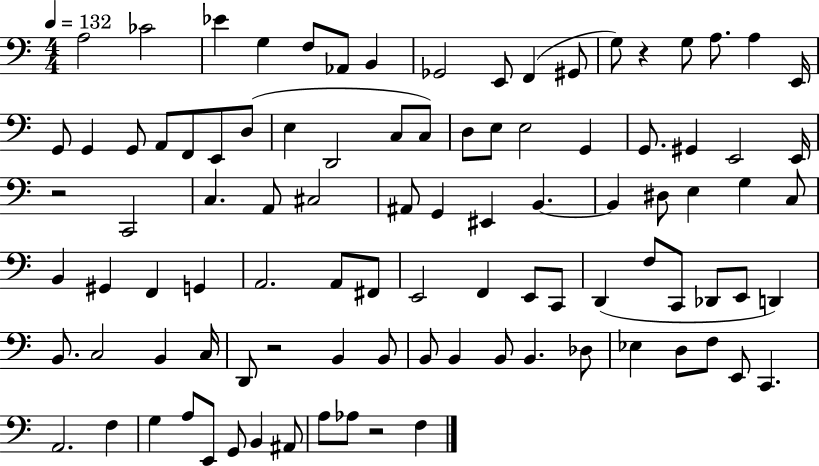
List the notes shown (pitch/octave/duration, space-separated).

A3/h Cb4/h Eb4/q G3/q F3/e Ab2/e B2/q Gb2/h E2/e F2/q G#2/e G3/e R/q G3/e A3/e. A3/q E2/s G2/e G2/q G2/e A2/e F2/e E2/e D3/e E3/q D2/h C3/e C3/e D3/e E3/e E3/h G2/q G2/e. G#2/q E2/h E2/s R/h C2/h C3/q. A2/e C#3/h A#2/e G2/q E#2/q B2/q. B2/q D#3/e E3/q G3/q C3/e B2/q G#2/q F2/q G2/q A2/h. A2/e F#2/e E2/h F2/q E2/e C2/e D2/q F3/e C2/e Db2/e E2/e D2/q B2/e. C3/h B2/q C3/s D2/e R/h B2/q B2/e B2/e B2/q B2/e B2/q. Db3/e Eb3/q D3/e F3/e E2/e C2/q. A2/h. F3/q G3/q A3/e E2/e G2/e B2/q A#2/e A3/e Ab3/e R/h F3/q